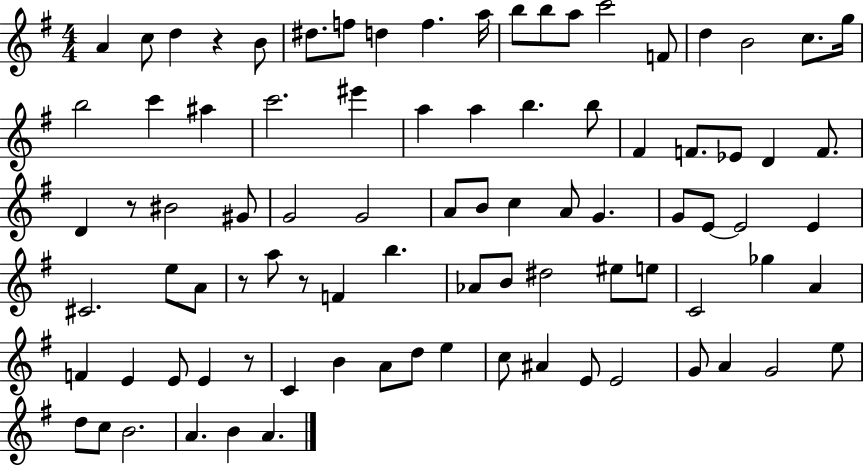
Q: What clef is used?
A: treble